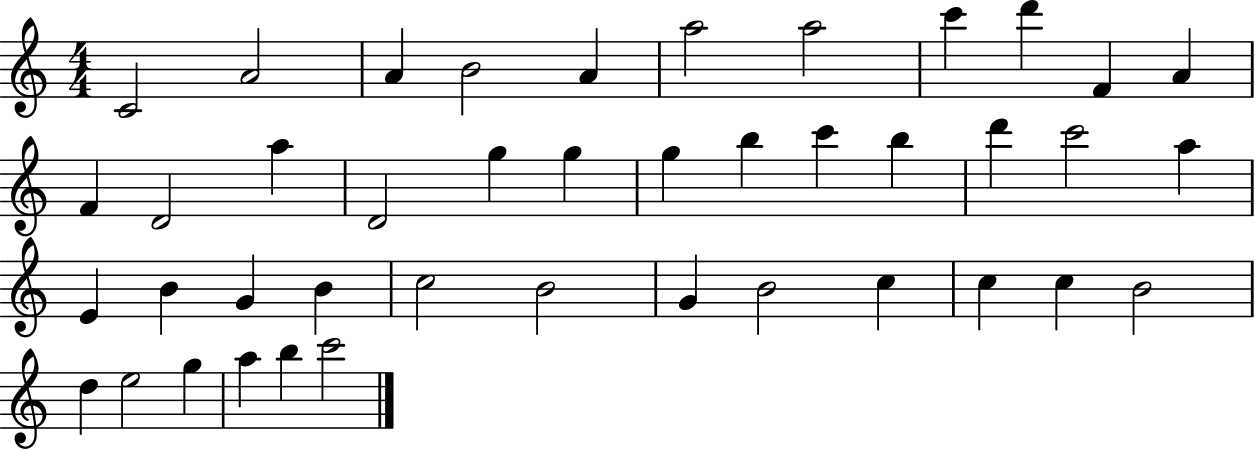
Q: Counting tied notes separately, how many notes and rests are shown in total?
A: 42